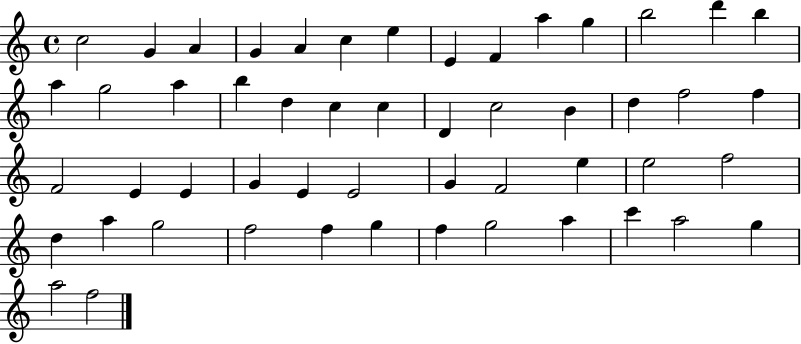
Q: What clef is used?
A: treble